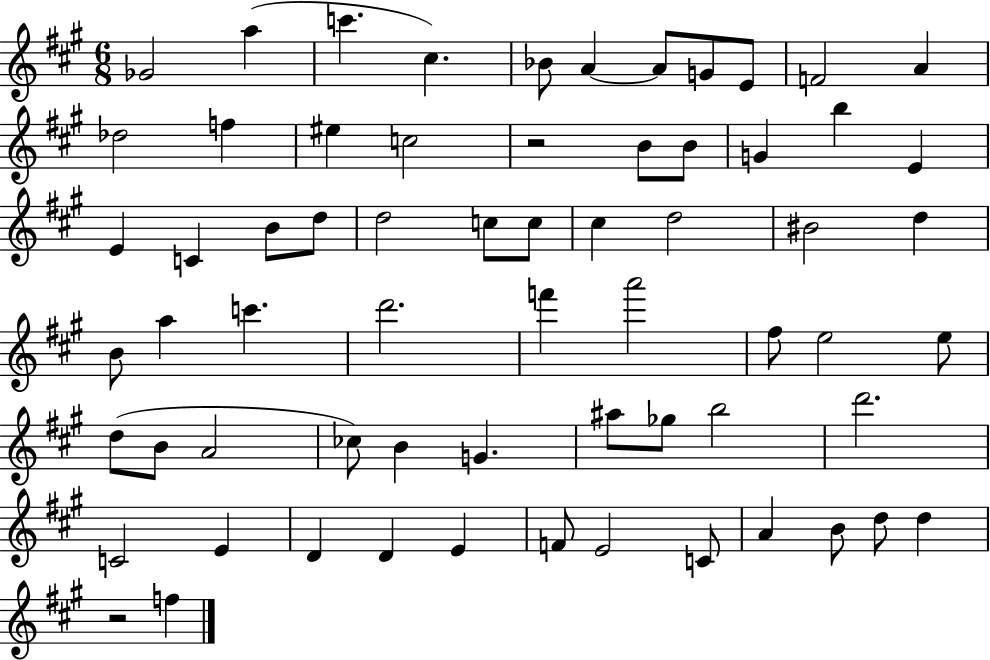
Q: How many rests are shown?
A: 2